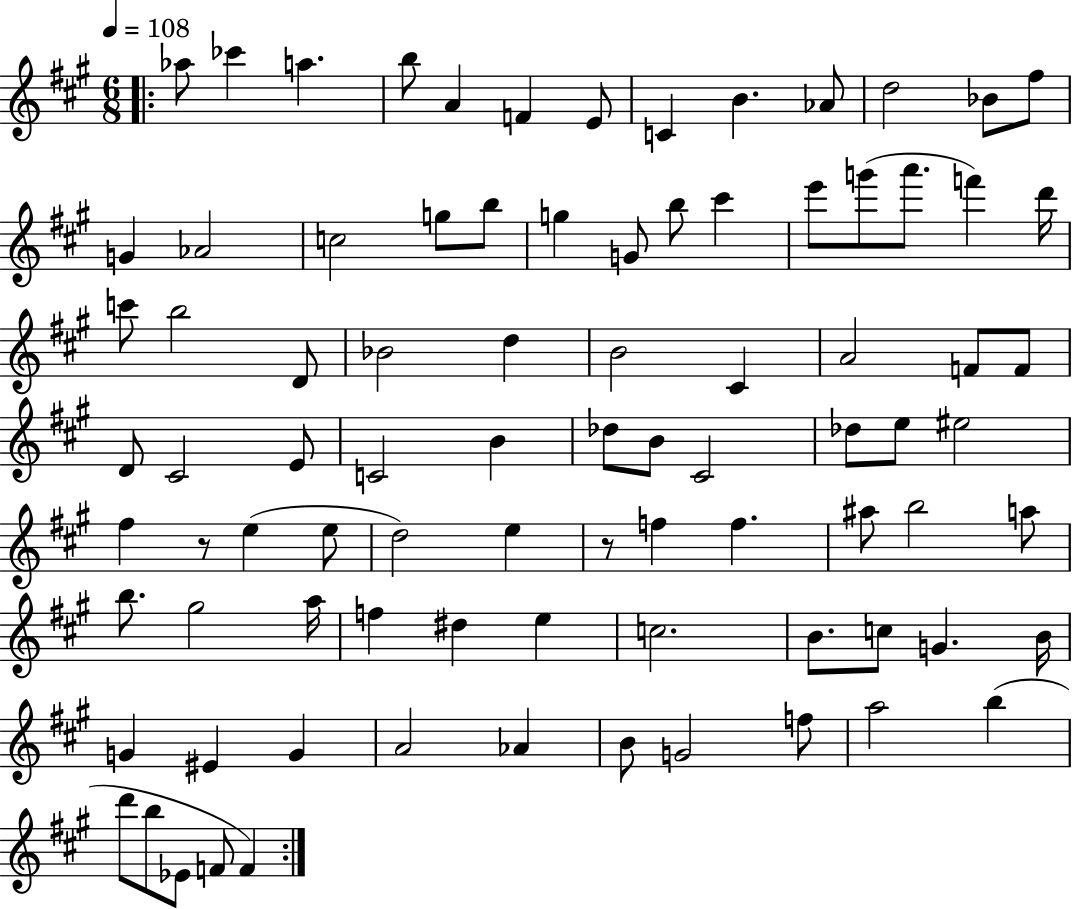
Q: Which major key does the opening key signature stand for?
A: A major